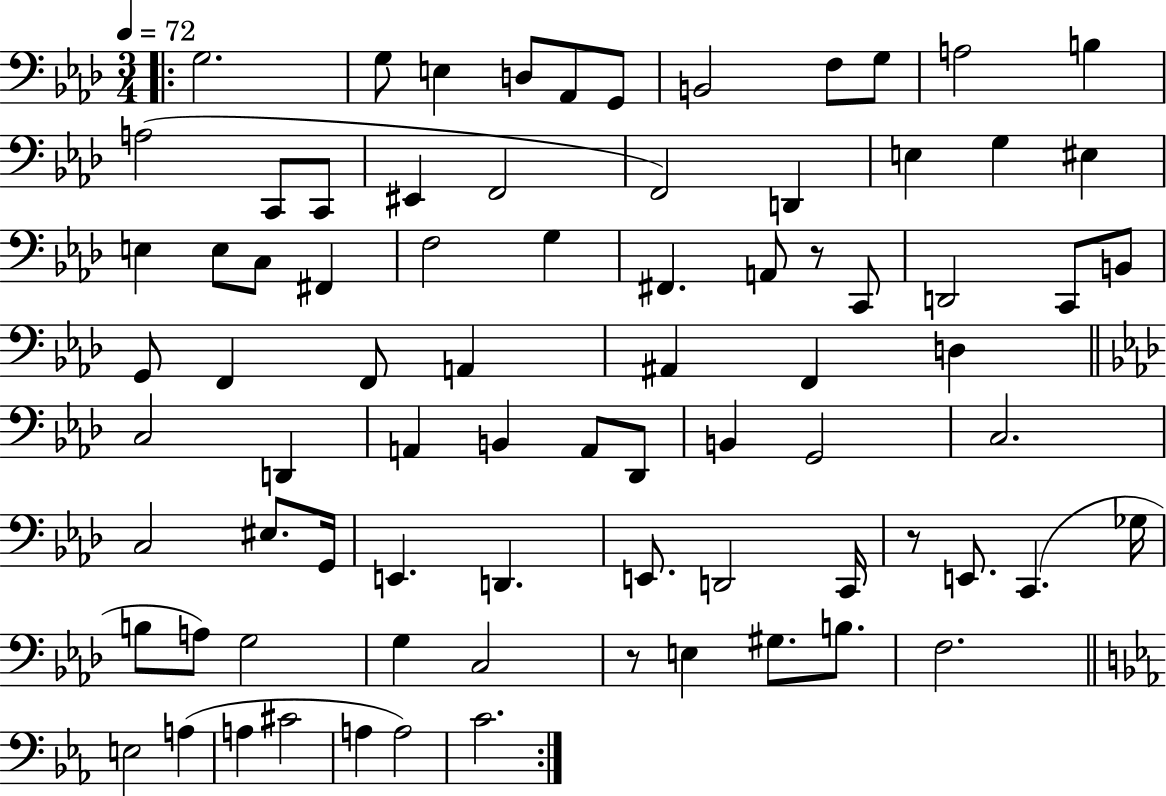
{
  \clef bass
  \numericTimeSignature
  \time 3/4
  \key aes \major
  \tempo 4 = 72
  \repeat volta 2 { \bar ".|:" g2. | g8 e4 d8 aes,8 g,8 | b,2 f8 g8 | a2 b4 | \break a2( c,8 c,8 | eis,4 f,2 | f,2) d,4 | e4 g4 eis4 | \break e4 e8 c8 fis,4 | f2 g4 | fis,4. a,8 r8 c,8 | d,2 c,8 b,8 | \break g,8 f,4 f,8 a,4 | ais,4 f,4 d4 | \bar "||" \break \key aes \major c2 d,4 | a,4 b,4 a,8 des,8 | b,4 g,2 | c2. | \break c2 eis8. g,16 | e,4. d,4. | e,8. d,2 c,16 | r8 e,8. c,4.( ges16 | \break b8 a8) g2 | g4 c2 | r8 e4 gis8. b8. | f2. | \break \bar "||" \break \key ees \major e2 a4( | a4 cis'2 | a4 a2) | c'2. | \break }
}